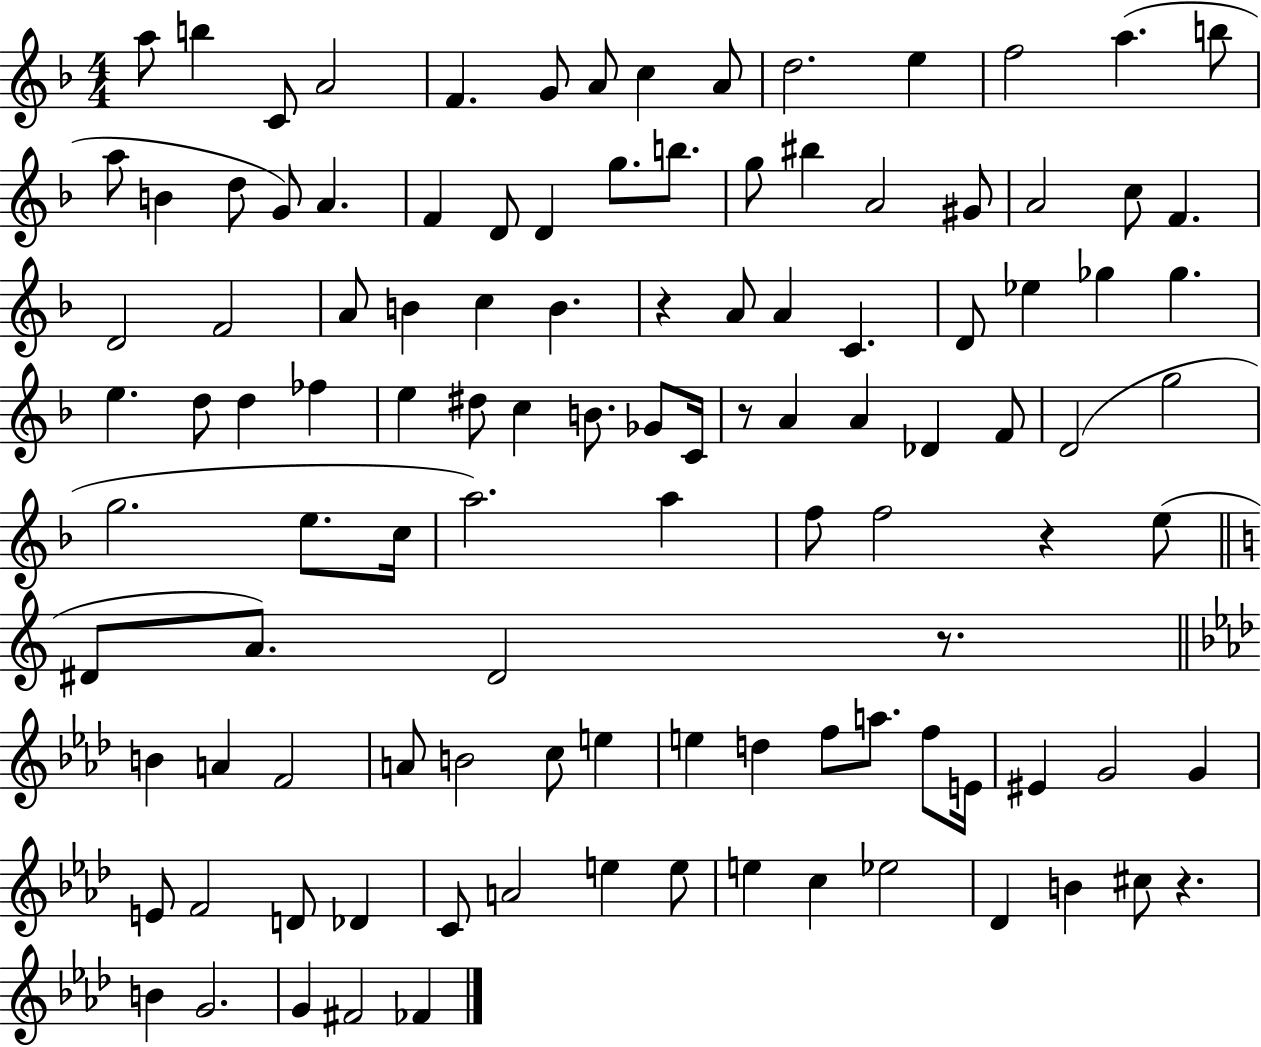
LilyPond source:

{
  \clef treble
  \numericTimeSignature
  \time 4/4
  \key f \major
  a''8 b''4 c'8 a'2 | f'4. g'8 a'8 c''4 a'8 | d''2. e''4 | f''2 a''4.( b''8 | \break a''8 b'4 d''8 g'8) a'4. | f'4 d'8 d'4 g''8. b''8. | g''8 bis''4 a'2 gis'8 | a'2 c''8 f'4. | \break d'2 f'2 | a'8 b'4 c''4 b'4. | r4 a'8 a'4 c'4. | d'8 ees''4 ges''4 ges''4. | \break e''4. d''8 d''4 fes''4 | e''4 dis''8 c''4 b'8. ges'8 c'16 | r8 a'4 a'4 des'4 f'8 | d'2( g''2 | \break g''2. e''8. c''16 | a''2.) a''4 | f''8 f''2 r4 e''8( | \bar "||" \break \key c \major dis'8 a'8.) dis'2 r8. | \bar "||" \break \key f \minor b'4 a'4 f'2 | a'8 b'2 c''8 e''4 | e''4 d''4 f''8 a''8. f''8 e'16 | eis'4 g'2 g'4 | \break e'8 f'2 d'8 des'4 | c'8 a'2 e''4 e''8 | e''4 c''4 ees''2 | des'4 b'4 cis''8 r4. | \break b'4 g'2. | g'4 fis'2 fes'4 | \bar "|."
}